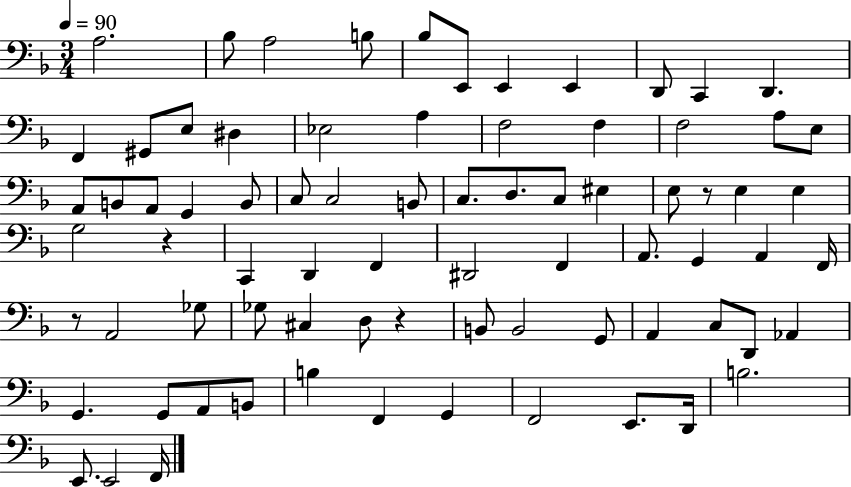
X:1
T:
M:3/4
L:1/8
Q:1/4=90
K:F clef=bass
A,6 | B, A,4 =B, | B, E,, E,,2 E,,2 | D,, C,,2 D,,3 |
F,,2 ^G,, E, ^D,2 | _E,4 A,2 | F,4 F,2 | F,4 A, E, |
A,, =B,, A,, G,,2 =B,, | C, C,4 =B,, | C,3/2 D,3/2 C, ^E,2 | E, z E,2 E,2 |
G,4 z2 | C,,2 D,,2 F,,2 | ^D,,4 F,,2 | A,,3/2 G,,2 A,,2 F,,/2 |
z A,,4 _G, | _G, ^C,2 D, z2 | =B,, =B,,4 G,, | A,,2 C, D,, _A,,2 |
G,,3 G,, A,, =B,, | =B,2 F,,2 G,,2 | F,,4 E,,3/2 D,,/2 | =B,6 |
E,,3/2 E,,4 F,,/2 |]